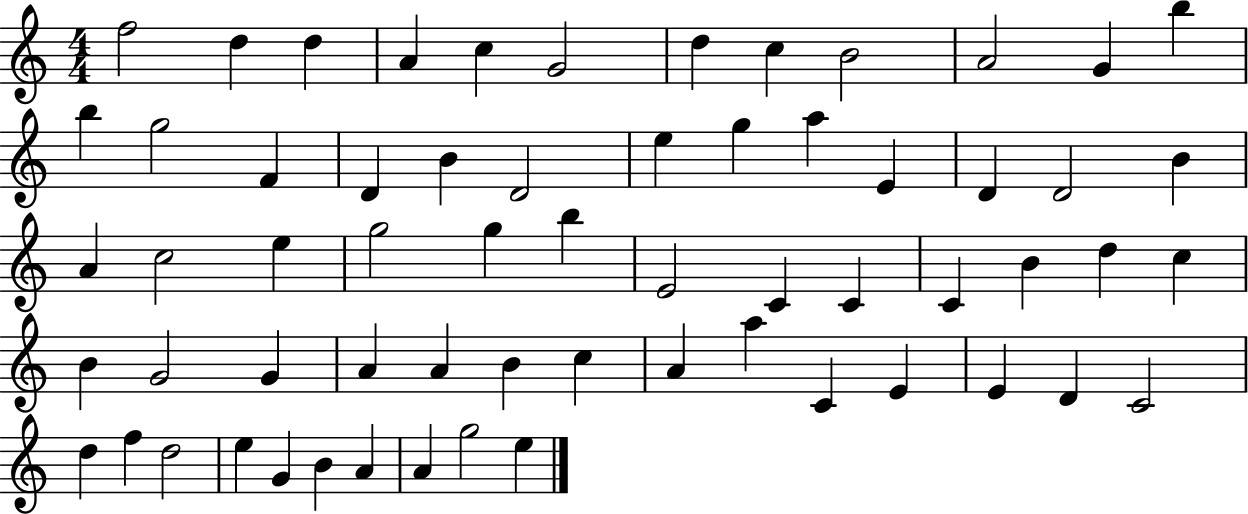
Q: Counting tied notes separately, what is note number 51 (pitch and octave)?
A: D4